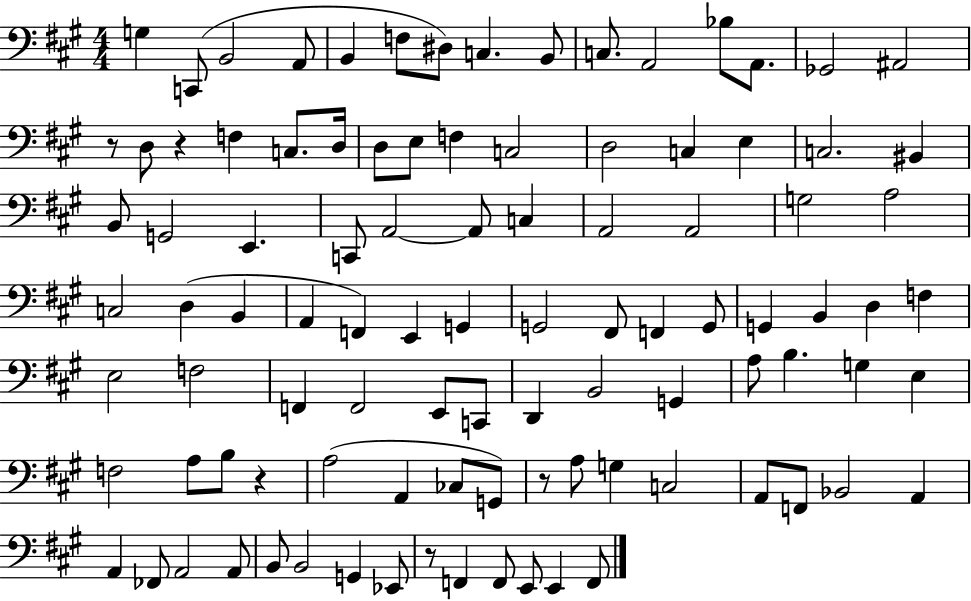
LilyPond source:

{
  \clef bass
  \numericTimeSignature
  \time 4/4
  \key a \major
  g4 c,8( b,2 a,8 | b,4 f8 dis8) c4. b,8 | c8. a,2 bes8 a,8. | ges,2 ais,2 | \break r8 d8 r4 f4 c8. d16 | d8 e8 f4 c2 | d2 c4 e4 | c2. bis,4 | \break b,8 g,2 e,4. | c,8 a,2~ a,8 c4 | a,2 a,2 | g2 a2 | \break c2 d4( b,4 | a,4 f,4) e,4 g,4 | g,2 fis,8 f,4 g,8 | g,4 b,4 d4 f4 | \break e2 f2 | f,4 f,2 e,8 c,8 | d,4 b,2 g,4 | a8 b4. g4 e4 | \break f2 a8 b8 r4 | a2( a,4 ces8 g,8) | r8 a8 g4 c2 | a,8 f,8 bes,2 a,4 | \break a,4 fes,8 a,2 a,8 | b,8 b,2 g,4 ees,8 | r8 f,4 f,8 e,8 e,4 f,8 | \bar "|."
}